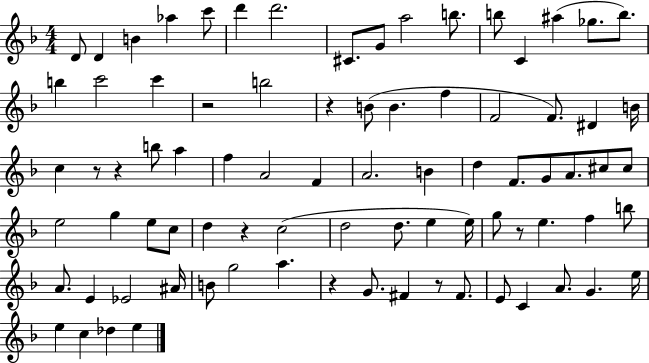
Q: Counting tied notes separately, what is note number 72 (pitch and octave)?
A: C5